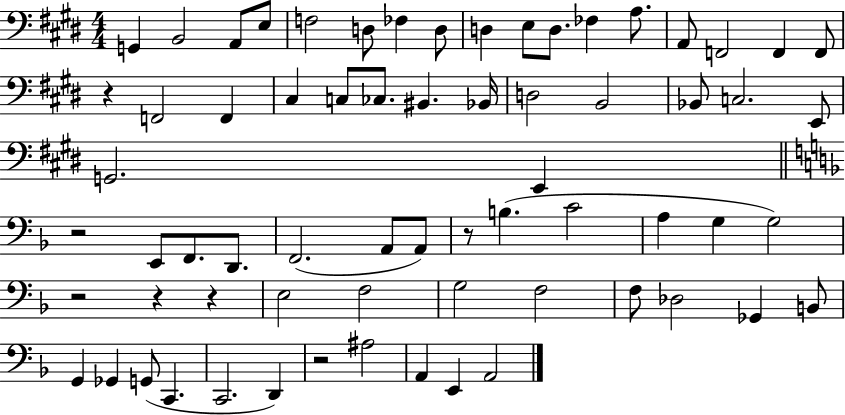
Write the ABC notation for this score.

X:1
T:
M:4/4
L:1/8
K:E clef=bass
=G,,2 B,,4 A,, E, | =F,4 =D, _F,2 =D, | =D,2 E, =D,3/2 _F,2 A,3/2 | A,, =F,,4 =F,,2 =F,, |
z2 =F,,4 =F,,2 | C,2 =C, _C,3/2 ^B,,3 _B,,/2 | =D,4 B,,4 | _B,, =C,6 E,, |
=G,,6 E,,2 ||
K:F clef=bass
z4 E,, F,,3/2 D,,3/2 | (F,,6 A,, A,,) | z (=B,3 C4 | A,2 G,2 G,4) |
z4 z2 z2 | E,4 F,4 | G,4 F,4 | F, _D,4 _G,,2 =B,, |
G,,2 _G,,2 (=G,, C,,3 | C,,6 D,,2) | z4 ^A,4 | A,,2 E,,2 A,,4 |]